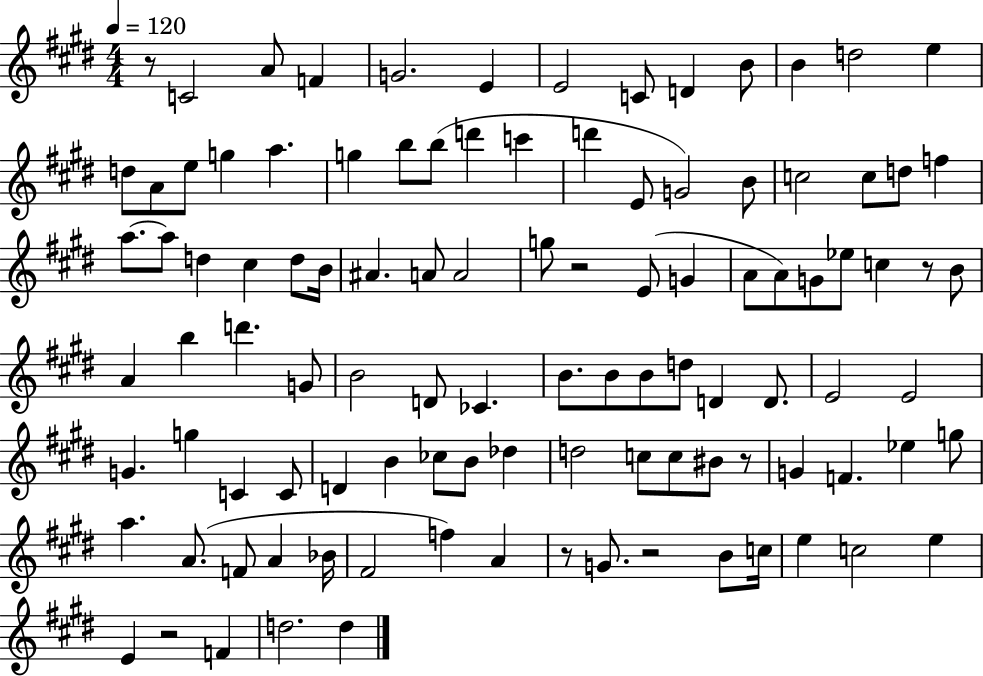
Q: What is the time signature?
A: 4/4